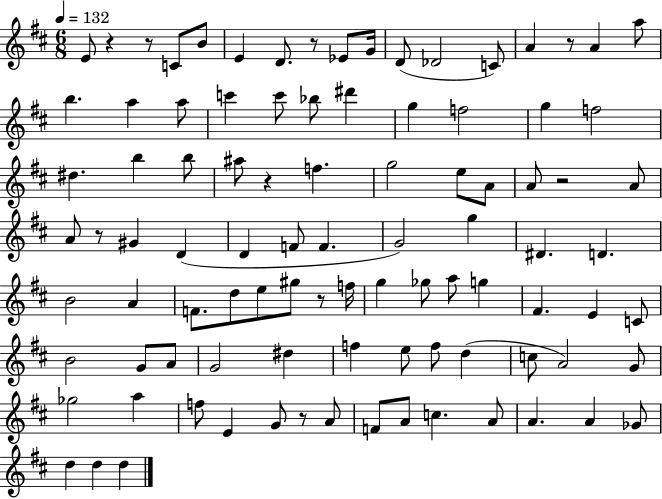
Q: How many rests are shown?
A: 9